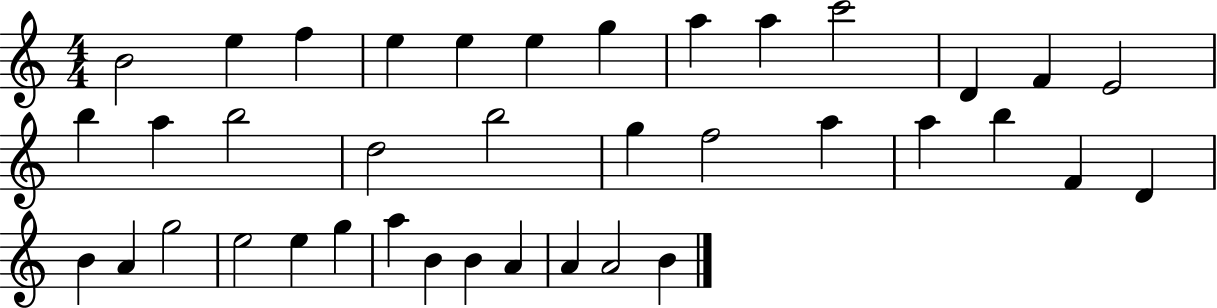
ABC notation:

X:1
T:
M:4/4
L:1/8
K:C
B4 e2 f2 | e2 e2 e2 g2 | a2 a2 c'4 | D2 F2 E4 |
b2 a2 b4 | d4 b4 | g2 f4 a2 | a2 b2 F2 D2 |
B2 A2 g4 | e4 e2 g2 | a2 B2 B2 A2 | A2 A4 B2 |]